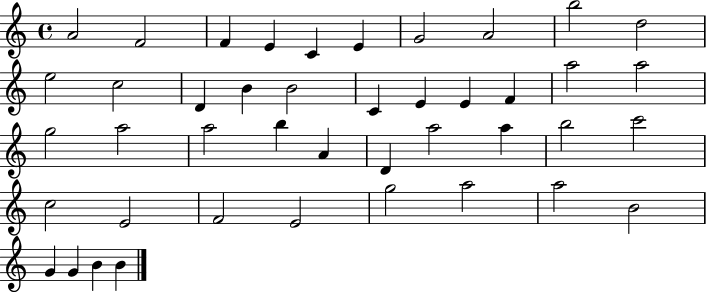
{
  \clef treble
  \time 4/4
  \defaultTimeSignature
  \key c \major
  a'2 f'2 | f'4 e'4 c'4 e'4 | g'2 a'2 | b''2 d''2 | \break e''2 c''2 | d'4 b'4 b'2 | c'4 e'4 e'4 f'4 | a''2 a''2 | \break g''2 a''2 | a''2 b''4 a'4 | d'4 a''2 a''4 | b''2 c'''2 | \break c''2 e'2 | f'2 e'2 | g''2 a''2 | a''2 b'2 | \break g'4 g'4 b'4 b'4 | \bar "|."
}